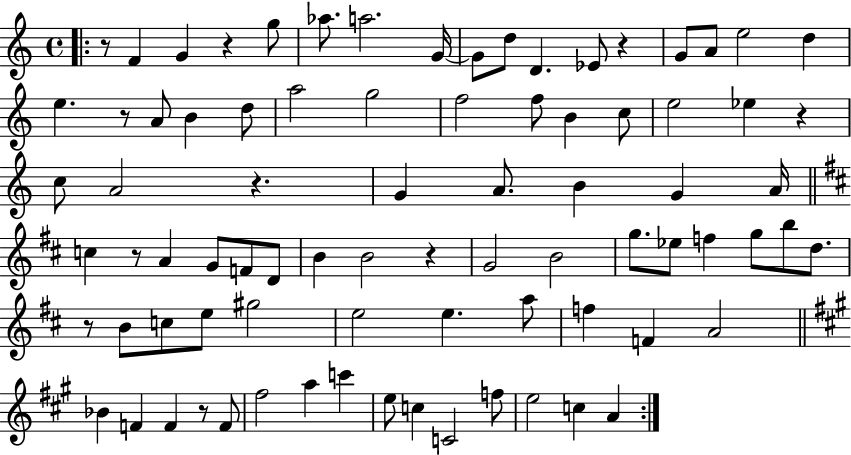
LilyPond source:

{
  \clef treble
  \time 4/4
  \defaultTimeSignature
  \key c \major
  \repeat volta 2 { \bar ".|:" r8 f'4 g'4 r4 g''8 | aes''8. a''2. g'16~ | g'8 d''8 d'4. ees'8 r4 | g'8 a'8 e''2 d''4 | \break e''4. r8 a'8 b'4 d''8 | a''2 g''2 | f''2 f''8 b'4 c''8 | e''2 ees''4 r4 | \break c''8 a'2 r4. | g'4 a'8. b'4 g'4 a'16 | \bar "||" \break \key d \major c''4 r8 a'4 g'8 f'8 d'8 | b'4 b'2 r4 | g'2 b'2 | g''8. ees''8 f''4 g''8 b''8 d''8. | \break r8 b'8 c''8 e''8 gis''2 | e''2 e''4. a''8 | f''4 f'4 a'2 | \bar "||" \break \key a \major bes'4 f'4 f'4 r8 f'8 | fis''2 a''4 c'''4 | e''8 c''4 c'2 f''8 | e''2 c''4 a'4 | \break }
}